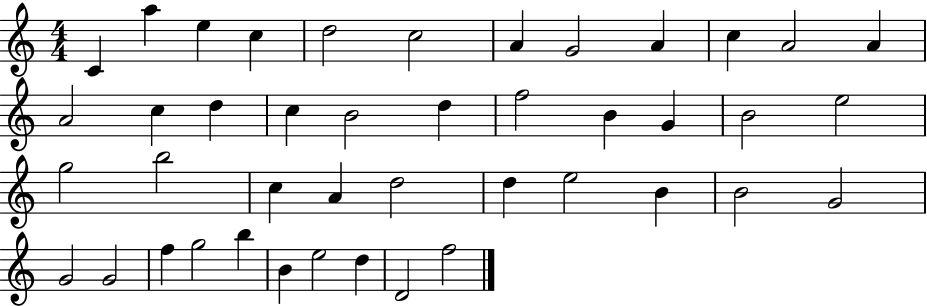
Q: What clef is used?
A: treble